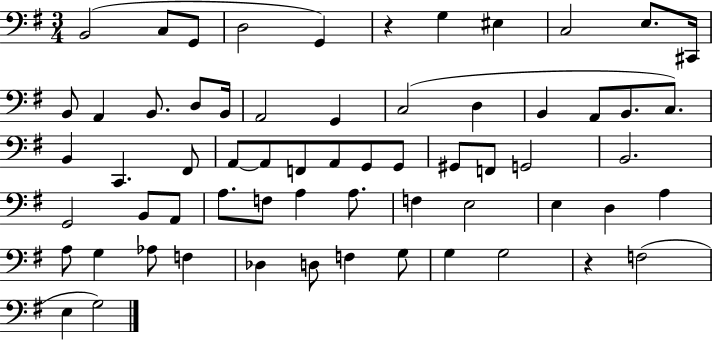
X:1
T:
M:3/4
L:1/8
K:G clef=bass
(B,,4 C, G,, | D,4 G,,2) | z2 G,2 ^E,2 | C,4 E,3/2 ^C,,/2 |
B,, A,,2 B,,3/2 D, B,,/2 | A,,4 G,,2 | (C,4 D,2 | B,,2 A,, B,,3/2 C,3/2) |
B,,2 C,,3 F,, | A,,- A,, =F,, A,, G,, G,, | ^G,, =F,, =G,,4 | B,,6 |
G,,4 B,, A,, | A,3/2 =F, A,2 A,3/2 | =F,2 E,4 | E,2 D,2 A,2 |
A, G,2 _A, =F,2 | _D,2 =D, =F,2 G, | G,2 G,4 | z2 (=F,4 |
E,2 G,4) |]